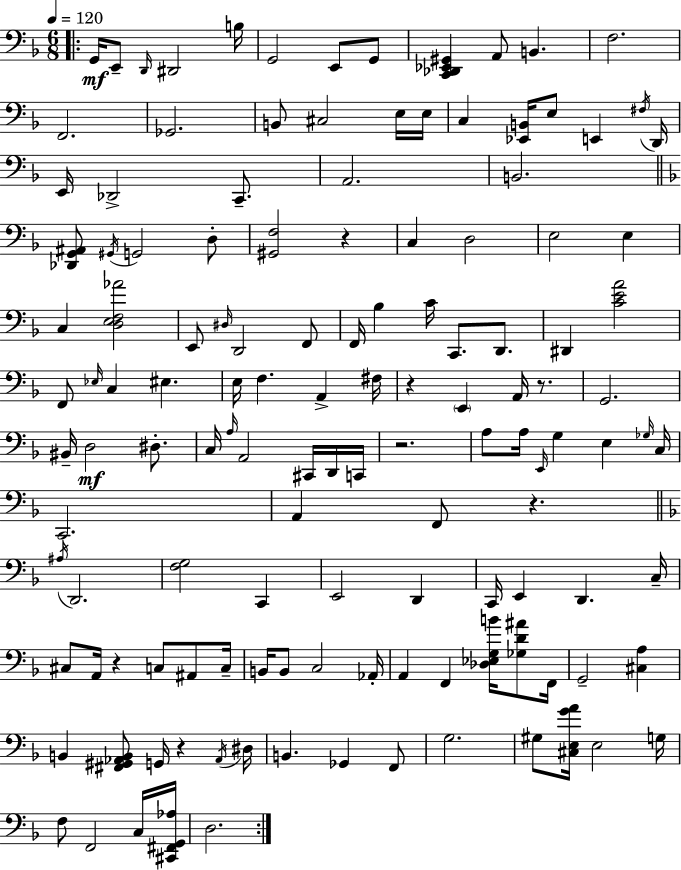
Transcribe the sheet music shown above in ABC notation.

X:1
T:
M:6/8
L:1/8
Q:1/4=120
K:Dm clef=bass
|: !mf!G,,/2 !tenuto!E,, {D,,/2} ^D,,4 =B,/2 | G,,4 E,, G,, | [C,,_D,,_E,,^G,,]2 A,, =B,,3 | F,6 |
F,,6 | _G,,6 | =B,, ^C,4 E,/2 E,/2 | C,2 [_E,,=B,,]/2 =E, =E,,2 {/^F,/2} D,,/2 |
E,,/2 !accent!_D,,4 !tenuto!C,,3/2 | A,,6 | =B,,6 ||
K:F clef=bass
[_D,,G,,^A,,] {/^G,,/2} =G,,4 .=D, | [^G,,F,]4 z2 | C,2 D,4 | E,4 E,2 |
C,2 [D,E,F,_A]4 | E,, {^D,/2} =D,,4 F,, | F,,/2 B,2 C/2 C,,3/2 D,,3/2 | ^D,,2 [CEA]4 |
F,, {_E,/2} C,2 ^E,3 | E,/2 F,3 !accent!A,,2 ^F,/2 | z2 E,,2 A,,/2 z3/2 | G,,6 |
!tenuto!^B,,/2 !mf!D,4 .^D,3/2 | C,/2 {A,/2} A,,4 ^C,,/2 D,,/2 =C,,/2 | z6 | A, A,/2 {E,,/2} G,2 E,2 {_G,/2} C,/2 |
C,,6 | A,,2 F,, z3 ||
K:F clef=bass
{/^A,/2} D,,6 | [F,G,]4 C,,2 | E,,4 D,,2 | C,,/2 E,,2 D,,3 !tenuto!C,/2 |
^C, A,,/2 z2 =C, ^A,, !tenuto!=C,/2 | =B,,/2 =B,, C,4 ._A,,/2 | A,,2 F,,2 [_D,_E,G,=B]/2 [_G,=D^A] F,,/2 | !tenuto!G,,4 [^C,A,]2 |
=B,,2 [^F,,^G,,_A,,=B,,] =G,,/2 z2 {/_A,,/2} ^D,/2 | =B,,3 _G,,2 F,, | G,6 | ^G, [^C,E,=GA]/2 E,4 =G,/2 |
F, F,,4 C,/2 [^C,,^F,,G,,_A,]/2 | D,6 :|